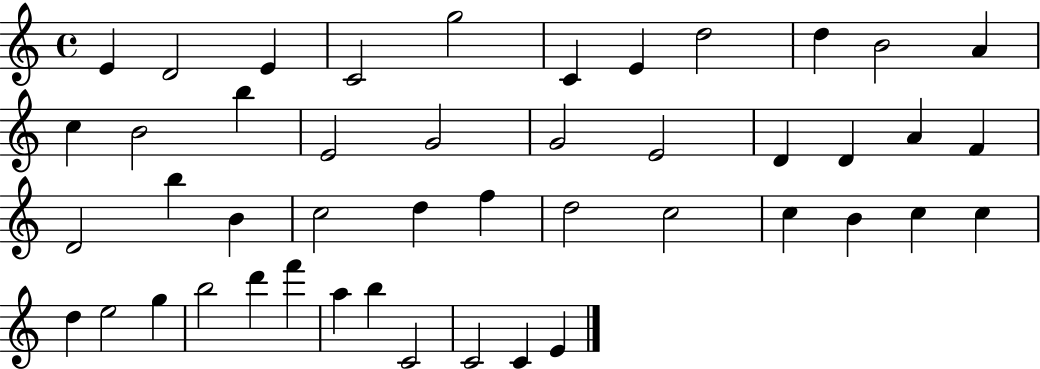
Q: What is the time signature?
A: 4/4